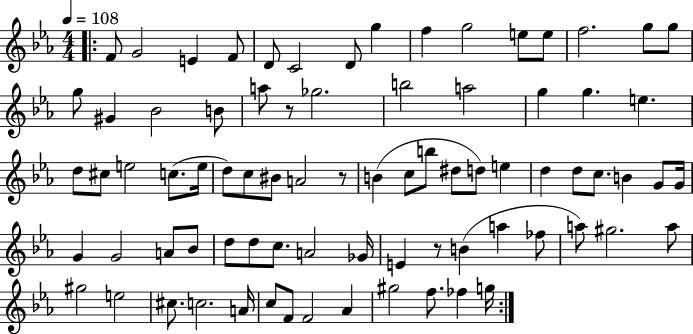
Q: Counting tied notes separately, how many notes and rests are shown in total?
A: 79